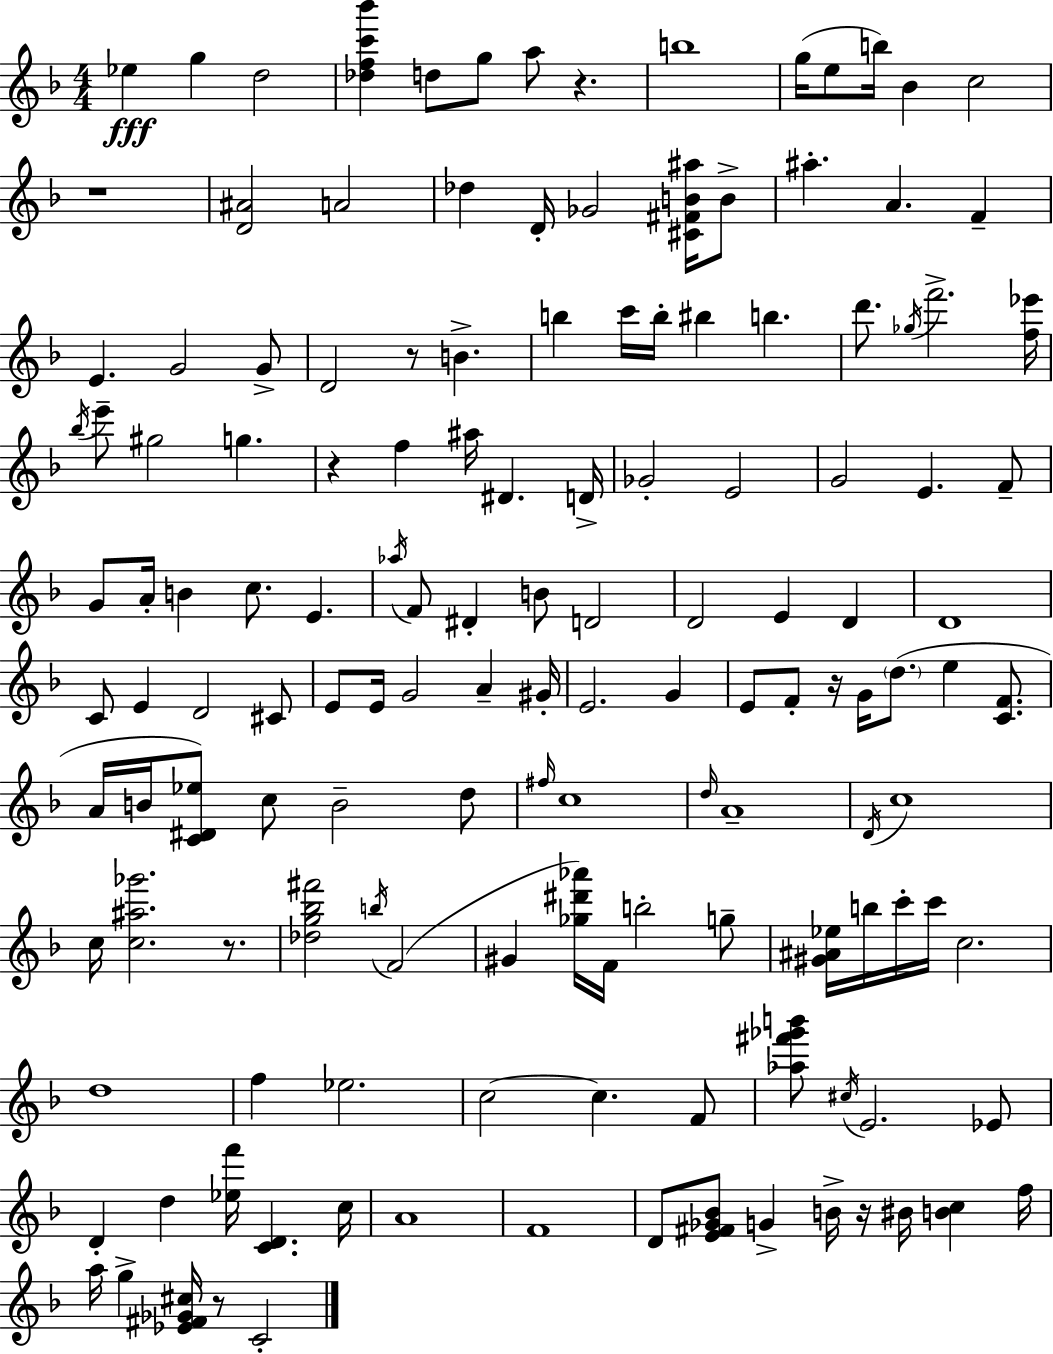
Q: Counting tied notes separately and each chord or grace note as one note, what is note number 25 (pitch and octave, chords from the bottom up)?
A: G4